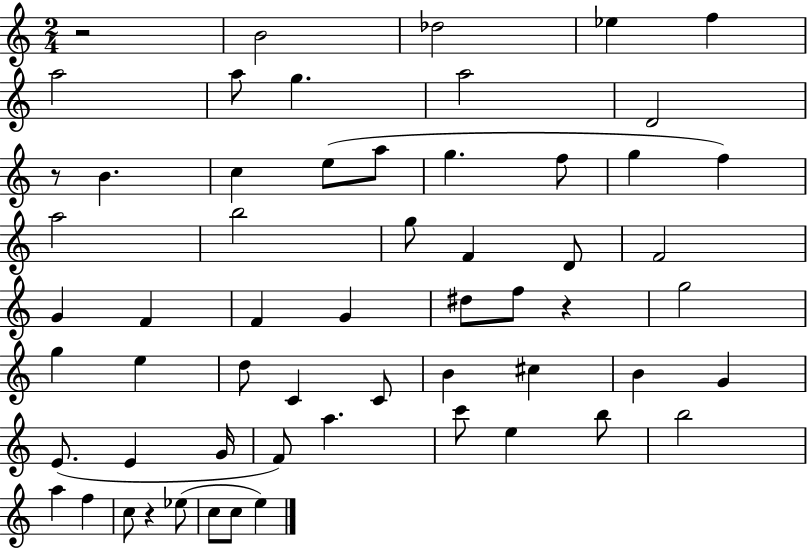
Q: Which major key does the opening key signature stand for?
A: C major